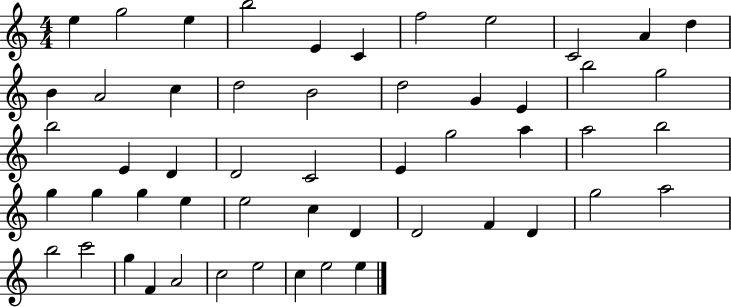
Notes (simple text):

E5/q G5/h E5/q B5/h E4/q C4/q F5/h E5/h C4/h A4/q D5/q B4/q A4/h C5/q D5/h B4/h D5/h G4/q E4/q B5/h G5/h B5/h E4/q D4/q D4/h C4/h E4/q G5/h A5/q A5/h B5/h G5/q G5/q G5/q E5/q E5/h C5/q D4/q D4/h F4/q D4/q G5/h A5/h B5/h C6/h G5/q F4/q A4/h C5/h E5/h C5/q E5/h E5/q